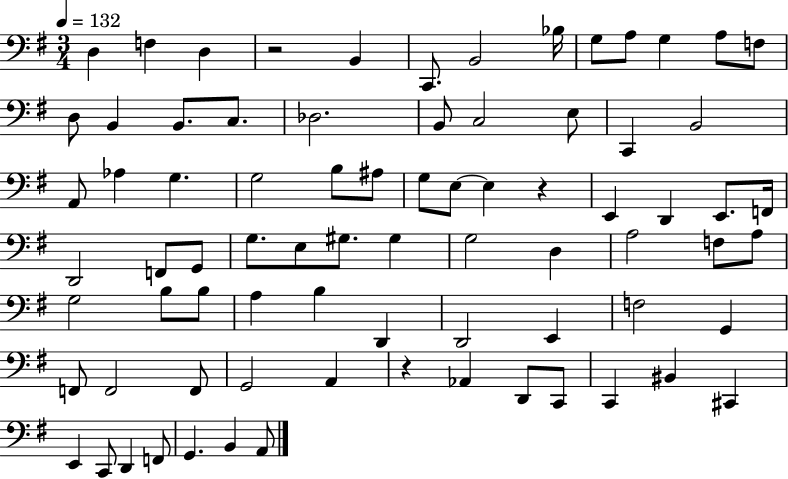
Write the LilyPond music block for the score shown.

{
  \clef bass
  \numericTimeSignature
  \time 3/4
  \key g \major
  \tempo 4 = 132
  d4 f4 d4 | r2 b,4 | c,8. b,2 bes16 | g8 a8 g4 a8 f8 | \break d8 b,4 b,8. c8. | des2. | b,8 c2 e8 | c,4 b,2 | \break a,8 aes4 g4. | g2 b8 ais8 | g8 e8~ e4 r4 | e,4 d,4 e,8. f,16 | \break d,2 f,8 g,8 | g8. e8 gis8. gis4 | g2 d4 | a2 f8 a8 | \break g2 b8 b8 | a4 b4 d,4 | d,2 e,4 | f2 g,4 | \break f,8 f,2 f,8 | g,2 a,4 | r4 aes,4 d,8 c,8 | c,4 bis,4 cis,4 | \break e,4 c,8 d,4 f,8 | g,4. b,4 a,8 | \bar "|."
}